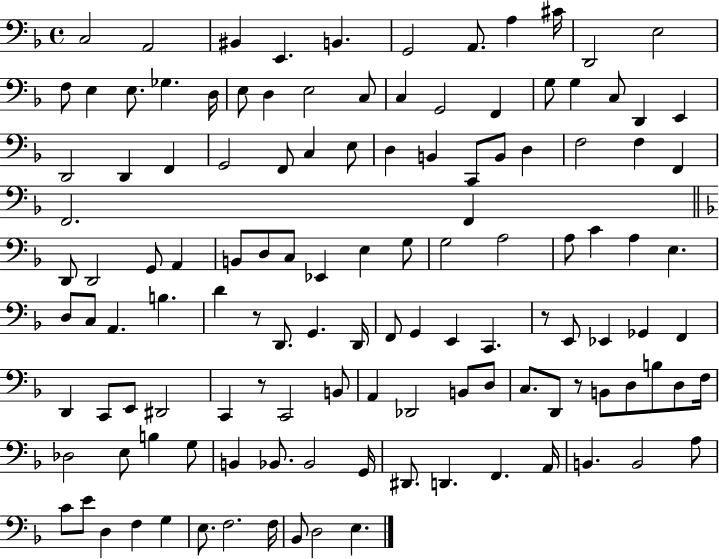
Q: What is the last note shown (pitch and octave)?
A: E3